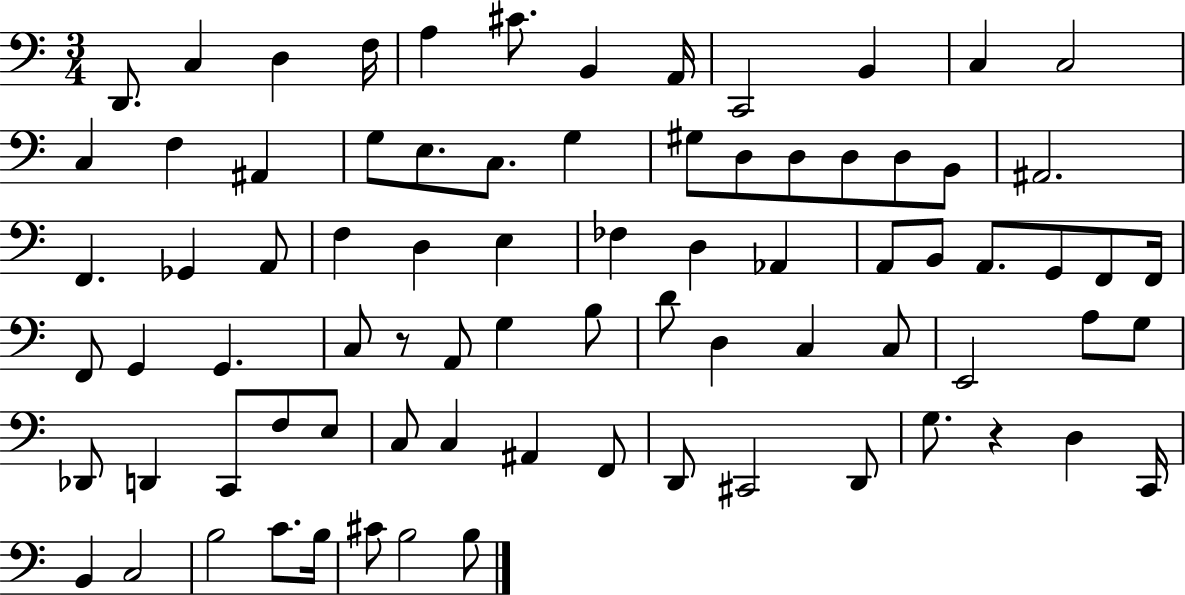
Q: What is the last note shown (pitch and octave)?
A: B3